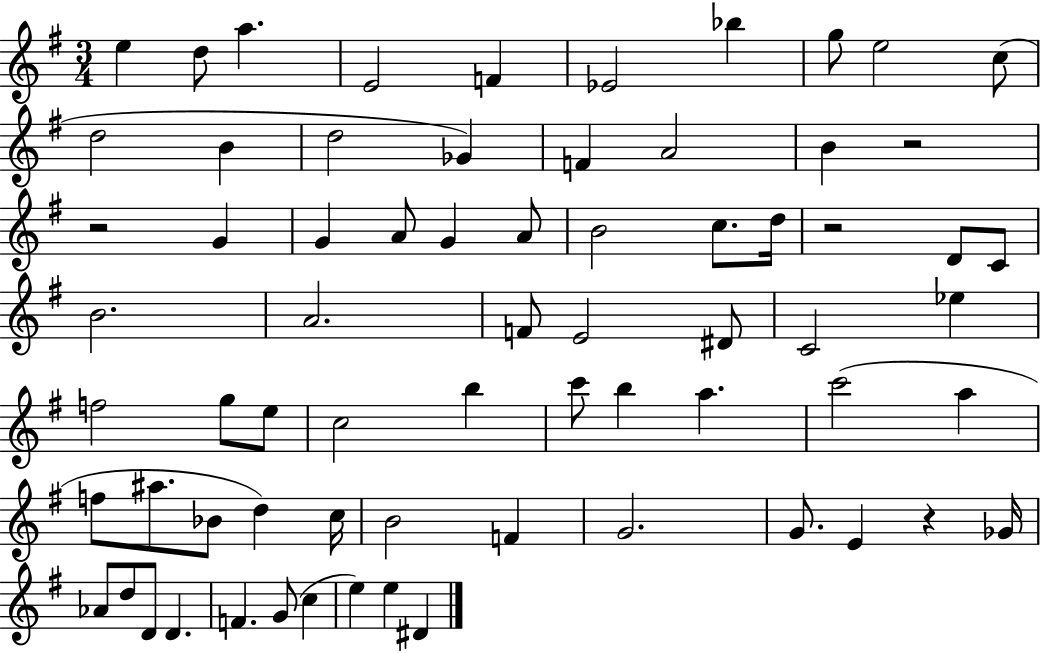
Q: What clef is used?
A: treble